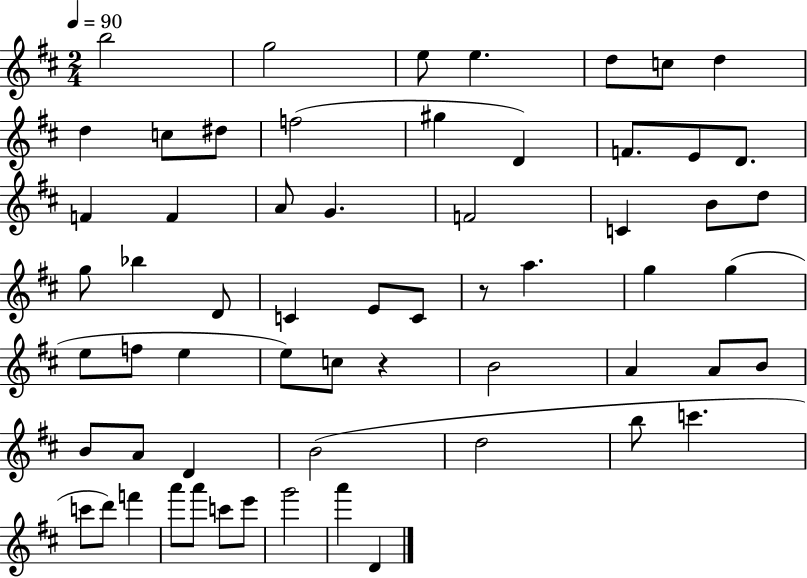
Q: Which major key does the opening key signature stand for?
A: D major